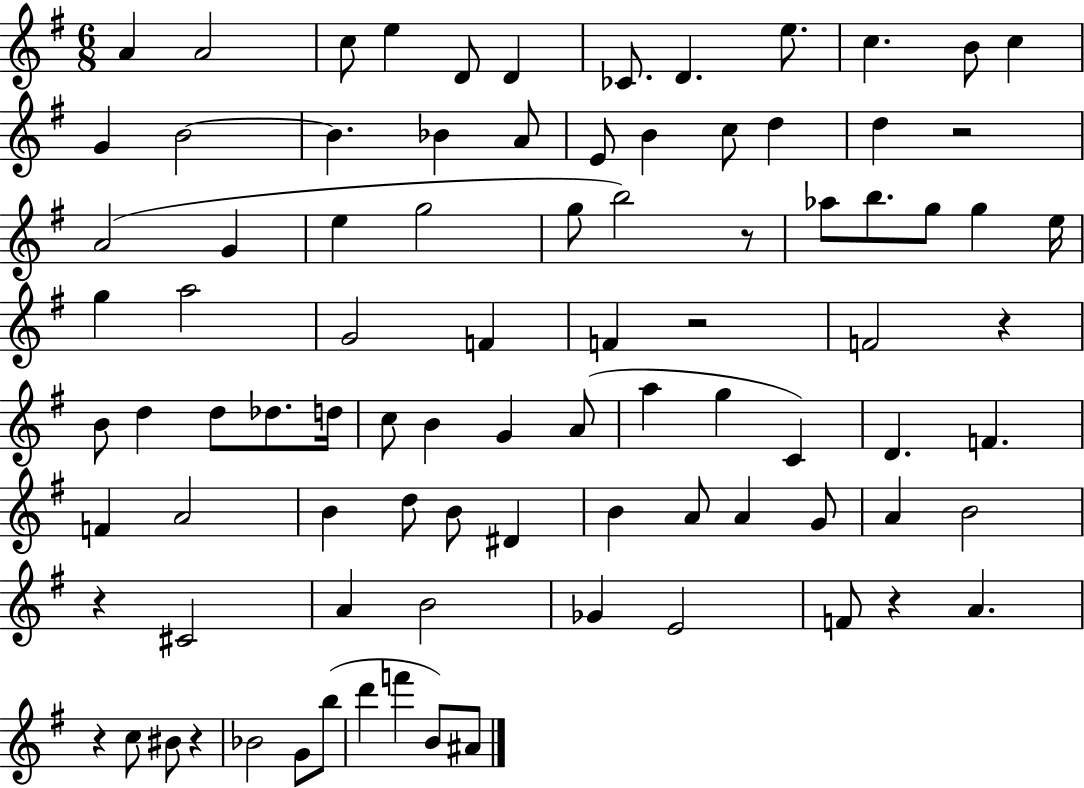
X:1
T:
M:6/8
L:1/8
K:G
A2 A4 | c e2 D D2 | _C3/2 D3 e3/2 | c3 B c2 |
G2 B4- | B3 _B2 A | E B2 c d2 | d2 z4 |
(A4 G2 | e2 g4 | g b4) z | _a b3/2 g g2 e/2 |
g2 a4 | G4 =F2 | =F2 z4 | =F4 z2 |
B d2 d _d3/2 =d/2 | c B2 G2 (A | a2 g2 C2) | D3 =F3 |
=F2 A4 | B2 d B ^D2 | B2 A A2 G | A2 B4 |
z2 ^C4 | A2 B4 | _G2 E4 | =F z2 A3 |
z2 c ^B z2 | _B4 G (=b | d'2 =f'2 B) ^A |]